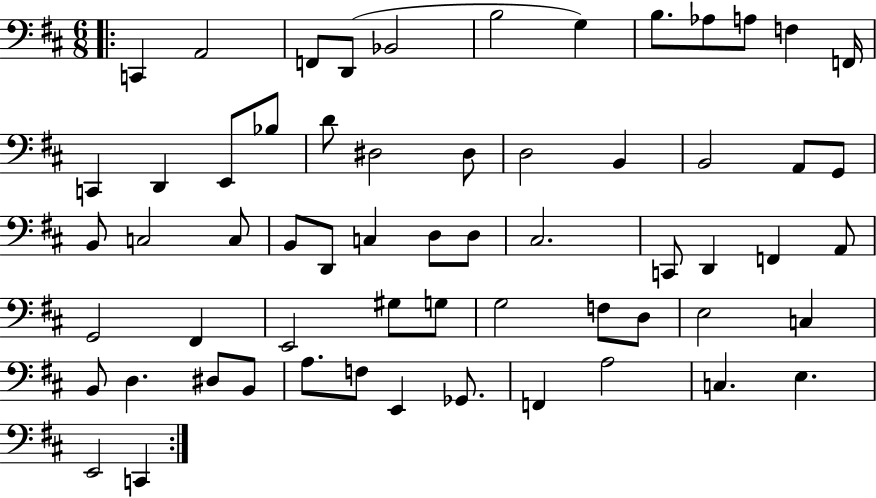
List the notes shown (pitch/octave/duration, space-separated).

C2/q A2/h F2/e D2/e Bb2/h B3/h G3/q B3/e. Ab3/e A3/e F3/q F2/s C2/q D2/q E2/e Bb3/e D4/e D#3/h D#3/e D3/h B2/q B2/h A2/e G2/e B2/e C3/h C3/e B2/e D2/e C3/q D3/e D3/e C#3/h. C2/e D2/q F2/q A2/e G2/h F#2/q E2/h G#3/e G3/e G3/h F3/e D3/e E3/h C3/q B2/e D3/q. D#3/e B2/e A3/e. F3/e E2/q Gb2/e. F2/q A3/h C3/q. E3/q. E2/h C2/q